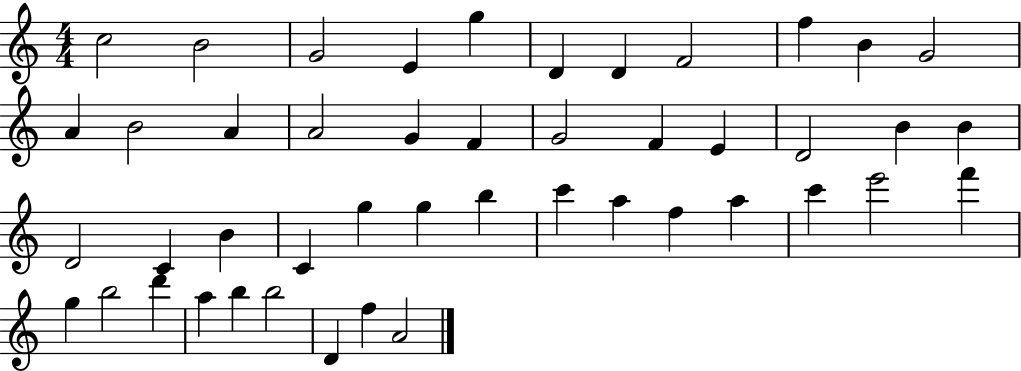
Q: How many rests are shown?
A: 0